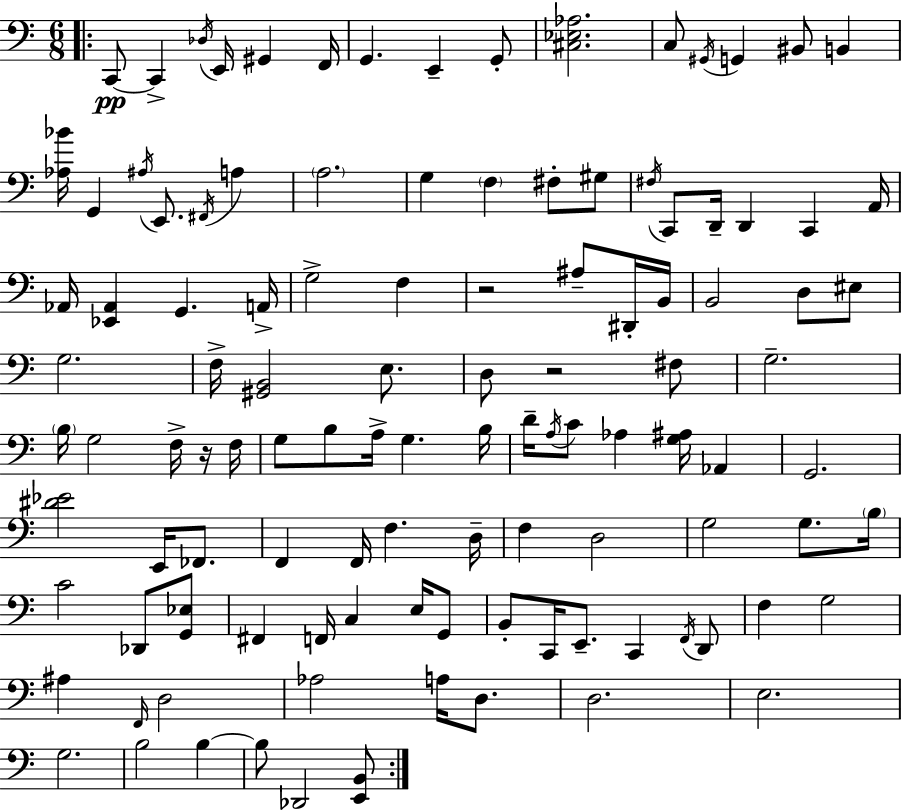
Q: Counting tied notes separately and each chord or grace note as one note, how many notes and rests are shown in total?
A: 112